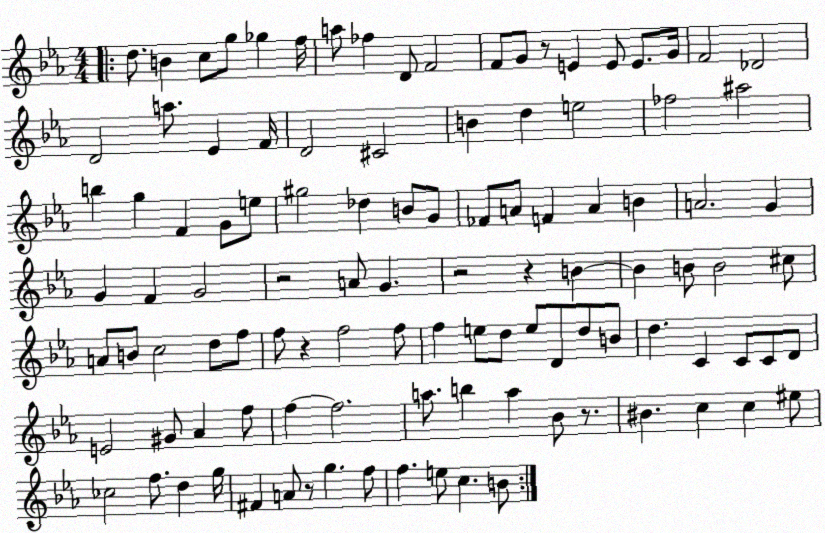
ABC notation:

X:1
T:
M:4/4
L:1/8
K:Eb
|: d3/2 =B2 c g _g2 f/2 | =a _f2 D =F4 | F G z =E2 =E =E3/2 G/2 | F4 _D4 |
D4 =a3/2 E2 F/2 | D4 ^C4 | =B2 d2 =e4 | _f4 ^a4 |
=b2 g2 F2 G =e | ^g4 _d2 =B =G | _F =A =F2 =A2 =B2 | =A6 G2 |
G2 F2 G4 | z4 =A G3 | z4 z2 =B2- | =B2 =B =B4 ^c |
=A =B c4 d f | f z2 f4 f | f2 =e d =e D d =B | d3 C2 C C D |
=E4 ^G A2 f | f2- f6 | =a3/2 =b2 =a2 _B z3/2 | ^B3 c2 c2 ^e |
_c4 f3/2 d2 g/2 | ^F2 =A z g3 =f | f3 =e c3 =B :|